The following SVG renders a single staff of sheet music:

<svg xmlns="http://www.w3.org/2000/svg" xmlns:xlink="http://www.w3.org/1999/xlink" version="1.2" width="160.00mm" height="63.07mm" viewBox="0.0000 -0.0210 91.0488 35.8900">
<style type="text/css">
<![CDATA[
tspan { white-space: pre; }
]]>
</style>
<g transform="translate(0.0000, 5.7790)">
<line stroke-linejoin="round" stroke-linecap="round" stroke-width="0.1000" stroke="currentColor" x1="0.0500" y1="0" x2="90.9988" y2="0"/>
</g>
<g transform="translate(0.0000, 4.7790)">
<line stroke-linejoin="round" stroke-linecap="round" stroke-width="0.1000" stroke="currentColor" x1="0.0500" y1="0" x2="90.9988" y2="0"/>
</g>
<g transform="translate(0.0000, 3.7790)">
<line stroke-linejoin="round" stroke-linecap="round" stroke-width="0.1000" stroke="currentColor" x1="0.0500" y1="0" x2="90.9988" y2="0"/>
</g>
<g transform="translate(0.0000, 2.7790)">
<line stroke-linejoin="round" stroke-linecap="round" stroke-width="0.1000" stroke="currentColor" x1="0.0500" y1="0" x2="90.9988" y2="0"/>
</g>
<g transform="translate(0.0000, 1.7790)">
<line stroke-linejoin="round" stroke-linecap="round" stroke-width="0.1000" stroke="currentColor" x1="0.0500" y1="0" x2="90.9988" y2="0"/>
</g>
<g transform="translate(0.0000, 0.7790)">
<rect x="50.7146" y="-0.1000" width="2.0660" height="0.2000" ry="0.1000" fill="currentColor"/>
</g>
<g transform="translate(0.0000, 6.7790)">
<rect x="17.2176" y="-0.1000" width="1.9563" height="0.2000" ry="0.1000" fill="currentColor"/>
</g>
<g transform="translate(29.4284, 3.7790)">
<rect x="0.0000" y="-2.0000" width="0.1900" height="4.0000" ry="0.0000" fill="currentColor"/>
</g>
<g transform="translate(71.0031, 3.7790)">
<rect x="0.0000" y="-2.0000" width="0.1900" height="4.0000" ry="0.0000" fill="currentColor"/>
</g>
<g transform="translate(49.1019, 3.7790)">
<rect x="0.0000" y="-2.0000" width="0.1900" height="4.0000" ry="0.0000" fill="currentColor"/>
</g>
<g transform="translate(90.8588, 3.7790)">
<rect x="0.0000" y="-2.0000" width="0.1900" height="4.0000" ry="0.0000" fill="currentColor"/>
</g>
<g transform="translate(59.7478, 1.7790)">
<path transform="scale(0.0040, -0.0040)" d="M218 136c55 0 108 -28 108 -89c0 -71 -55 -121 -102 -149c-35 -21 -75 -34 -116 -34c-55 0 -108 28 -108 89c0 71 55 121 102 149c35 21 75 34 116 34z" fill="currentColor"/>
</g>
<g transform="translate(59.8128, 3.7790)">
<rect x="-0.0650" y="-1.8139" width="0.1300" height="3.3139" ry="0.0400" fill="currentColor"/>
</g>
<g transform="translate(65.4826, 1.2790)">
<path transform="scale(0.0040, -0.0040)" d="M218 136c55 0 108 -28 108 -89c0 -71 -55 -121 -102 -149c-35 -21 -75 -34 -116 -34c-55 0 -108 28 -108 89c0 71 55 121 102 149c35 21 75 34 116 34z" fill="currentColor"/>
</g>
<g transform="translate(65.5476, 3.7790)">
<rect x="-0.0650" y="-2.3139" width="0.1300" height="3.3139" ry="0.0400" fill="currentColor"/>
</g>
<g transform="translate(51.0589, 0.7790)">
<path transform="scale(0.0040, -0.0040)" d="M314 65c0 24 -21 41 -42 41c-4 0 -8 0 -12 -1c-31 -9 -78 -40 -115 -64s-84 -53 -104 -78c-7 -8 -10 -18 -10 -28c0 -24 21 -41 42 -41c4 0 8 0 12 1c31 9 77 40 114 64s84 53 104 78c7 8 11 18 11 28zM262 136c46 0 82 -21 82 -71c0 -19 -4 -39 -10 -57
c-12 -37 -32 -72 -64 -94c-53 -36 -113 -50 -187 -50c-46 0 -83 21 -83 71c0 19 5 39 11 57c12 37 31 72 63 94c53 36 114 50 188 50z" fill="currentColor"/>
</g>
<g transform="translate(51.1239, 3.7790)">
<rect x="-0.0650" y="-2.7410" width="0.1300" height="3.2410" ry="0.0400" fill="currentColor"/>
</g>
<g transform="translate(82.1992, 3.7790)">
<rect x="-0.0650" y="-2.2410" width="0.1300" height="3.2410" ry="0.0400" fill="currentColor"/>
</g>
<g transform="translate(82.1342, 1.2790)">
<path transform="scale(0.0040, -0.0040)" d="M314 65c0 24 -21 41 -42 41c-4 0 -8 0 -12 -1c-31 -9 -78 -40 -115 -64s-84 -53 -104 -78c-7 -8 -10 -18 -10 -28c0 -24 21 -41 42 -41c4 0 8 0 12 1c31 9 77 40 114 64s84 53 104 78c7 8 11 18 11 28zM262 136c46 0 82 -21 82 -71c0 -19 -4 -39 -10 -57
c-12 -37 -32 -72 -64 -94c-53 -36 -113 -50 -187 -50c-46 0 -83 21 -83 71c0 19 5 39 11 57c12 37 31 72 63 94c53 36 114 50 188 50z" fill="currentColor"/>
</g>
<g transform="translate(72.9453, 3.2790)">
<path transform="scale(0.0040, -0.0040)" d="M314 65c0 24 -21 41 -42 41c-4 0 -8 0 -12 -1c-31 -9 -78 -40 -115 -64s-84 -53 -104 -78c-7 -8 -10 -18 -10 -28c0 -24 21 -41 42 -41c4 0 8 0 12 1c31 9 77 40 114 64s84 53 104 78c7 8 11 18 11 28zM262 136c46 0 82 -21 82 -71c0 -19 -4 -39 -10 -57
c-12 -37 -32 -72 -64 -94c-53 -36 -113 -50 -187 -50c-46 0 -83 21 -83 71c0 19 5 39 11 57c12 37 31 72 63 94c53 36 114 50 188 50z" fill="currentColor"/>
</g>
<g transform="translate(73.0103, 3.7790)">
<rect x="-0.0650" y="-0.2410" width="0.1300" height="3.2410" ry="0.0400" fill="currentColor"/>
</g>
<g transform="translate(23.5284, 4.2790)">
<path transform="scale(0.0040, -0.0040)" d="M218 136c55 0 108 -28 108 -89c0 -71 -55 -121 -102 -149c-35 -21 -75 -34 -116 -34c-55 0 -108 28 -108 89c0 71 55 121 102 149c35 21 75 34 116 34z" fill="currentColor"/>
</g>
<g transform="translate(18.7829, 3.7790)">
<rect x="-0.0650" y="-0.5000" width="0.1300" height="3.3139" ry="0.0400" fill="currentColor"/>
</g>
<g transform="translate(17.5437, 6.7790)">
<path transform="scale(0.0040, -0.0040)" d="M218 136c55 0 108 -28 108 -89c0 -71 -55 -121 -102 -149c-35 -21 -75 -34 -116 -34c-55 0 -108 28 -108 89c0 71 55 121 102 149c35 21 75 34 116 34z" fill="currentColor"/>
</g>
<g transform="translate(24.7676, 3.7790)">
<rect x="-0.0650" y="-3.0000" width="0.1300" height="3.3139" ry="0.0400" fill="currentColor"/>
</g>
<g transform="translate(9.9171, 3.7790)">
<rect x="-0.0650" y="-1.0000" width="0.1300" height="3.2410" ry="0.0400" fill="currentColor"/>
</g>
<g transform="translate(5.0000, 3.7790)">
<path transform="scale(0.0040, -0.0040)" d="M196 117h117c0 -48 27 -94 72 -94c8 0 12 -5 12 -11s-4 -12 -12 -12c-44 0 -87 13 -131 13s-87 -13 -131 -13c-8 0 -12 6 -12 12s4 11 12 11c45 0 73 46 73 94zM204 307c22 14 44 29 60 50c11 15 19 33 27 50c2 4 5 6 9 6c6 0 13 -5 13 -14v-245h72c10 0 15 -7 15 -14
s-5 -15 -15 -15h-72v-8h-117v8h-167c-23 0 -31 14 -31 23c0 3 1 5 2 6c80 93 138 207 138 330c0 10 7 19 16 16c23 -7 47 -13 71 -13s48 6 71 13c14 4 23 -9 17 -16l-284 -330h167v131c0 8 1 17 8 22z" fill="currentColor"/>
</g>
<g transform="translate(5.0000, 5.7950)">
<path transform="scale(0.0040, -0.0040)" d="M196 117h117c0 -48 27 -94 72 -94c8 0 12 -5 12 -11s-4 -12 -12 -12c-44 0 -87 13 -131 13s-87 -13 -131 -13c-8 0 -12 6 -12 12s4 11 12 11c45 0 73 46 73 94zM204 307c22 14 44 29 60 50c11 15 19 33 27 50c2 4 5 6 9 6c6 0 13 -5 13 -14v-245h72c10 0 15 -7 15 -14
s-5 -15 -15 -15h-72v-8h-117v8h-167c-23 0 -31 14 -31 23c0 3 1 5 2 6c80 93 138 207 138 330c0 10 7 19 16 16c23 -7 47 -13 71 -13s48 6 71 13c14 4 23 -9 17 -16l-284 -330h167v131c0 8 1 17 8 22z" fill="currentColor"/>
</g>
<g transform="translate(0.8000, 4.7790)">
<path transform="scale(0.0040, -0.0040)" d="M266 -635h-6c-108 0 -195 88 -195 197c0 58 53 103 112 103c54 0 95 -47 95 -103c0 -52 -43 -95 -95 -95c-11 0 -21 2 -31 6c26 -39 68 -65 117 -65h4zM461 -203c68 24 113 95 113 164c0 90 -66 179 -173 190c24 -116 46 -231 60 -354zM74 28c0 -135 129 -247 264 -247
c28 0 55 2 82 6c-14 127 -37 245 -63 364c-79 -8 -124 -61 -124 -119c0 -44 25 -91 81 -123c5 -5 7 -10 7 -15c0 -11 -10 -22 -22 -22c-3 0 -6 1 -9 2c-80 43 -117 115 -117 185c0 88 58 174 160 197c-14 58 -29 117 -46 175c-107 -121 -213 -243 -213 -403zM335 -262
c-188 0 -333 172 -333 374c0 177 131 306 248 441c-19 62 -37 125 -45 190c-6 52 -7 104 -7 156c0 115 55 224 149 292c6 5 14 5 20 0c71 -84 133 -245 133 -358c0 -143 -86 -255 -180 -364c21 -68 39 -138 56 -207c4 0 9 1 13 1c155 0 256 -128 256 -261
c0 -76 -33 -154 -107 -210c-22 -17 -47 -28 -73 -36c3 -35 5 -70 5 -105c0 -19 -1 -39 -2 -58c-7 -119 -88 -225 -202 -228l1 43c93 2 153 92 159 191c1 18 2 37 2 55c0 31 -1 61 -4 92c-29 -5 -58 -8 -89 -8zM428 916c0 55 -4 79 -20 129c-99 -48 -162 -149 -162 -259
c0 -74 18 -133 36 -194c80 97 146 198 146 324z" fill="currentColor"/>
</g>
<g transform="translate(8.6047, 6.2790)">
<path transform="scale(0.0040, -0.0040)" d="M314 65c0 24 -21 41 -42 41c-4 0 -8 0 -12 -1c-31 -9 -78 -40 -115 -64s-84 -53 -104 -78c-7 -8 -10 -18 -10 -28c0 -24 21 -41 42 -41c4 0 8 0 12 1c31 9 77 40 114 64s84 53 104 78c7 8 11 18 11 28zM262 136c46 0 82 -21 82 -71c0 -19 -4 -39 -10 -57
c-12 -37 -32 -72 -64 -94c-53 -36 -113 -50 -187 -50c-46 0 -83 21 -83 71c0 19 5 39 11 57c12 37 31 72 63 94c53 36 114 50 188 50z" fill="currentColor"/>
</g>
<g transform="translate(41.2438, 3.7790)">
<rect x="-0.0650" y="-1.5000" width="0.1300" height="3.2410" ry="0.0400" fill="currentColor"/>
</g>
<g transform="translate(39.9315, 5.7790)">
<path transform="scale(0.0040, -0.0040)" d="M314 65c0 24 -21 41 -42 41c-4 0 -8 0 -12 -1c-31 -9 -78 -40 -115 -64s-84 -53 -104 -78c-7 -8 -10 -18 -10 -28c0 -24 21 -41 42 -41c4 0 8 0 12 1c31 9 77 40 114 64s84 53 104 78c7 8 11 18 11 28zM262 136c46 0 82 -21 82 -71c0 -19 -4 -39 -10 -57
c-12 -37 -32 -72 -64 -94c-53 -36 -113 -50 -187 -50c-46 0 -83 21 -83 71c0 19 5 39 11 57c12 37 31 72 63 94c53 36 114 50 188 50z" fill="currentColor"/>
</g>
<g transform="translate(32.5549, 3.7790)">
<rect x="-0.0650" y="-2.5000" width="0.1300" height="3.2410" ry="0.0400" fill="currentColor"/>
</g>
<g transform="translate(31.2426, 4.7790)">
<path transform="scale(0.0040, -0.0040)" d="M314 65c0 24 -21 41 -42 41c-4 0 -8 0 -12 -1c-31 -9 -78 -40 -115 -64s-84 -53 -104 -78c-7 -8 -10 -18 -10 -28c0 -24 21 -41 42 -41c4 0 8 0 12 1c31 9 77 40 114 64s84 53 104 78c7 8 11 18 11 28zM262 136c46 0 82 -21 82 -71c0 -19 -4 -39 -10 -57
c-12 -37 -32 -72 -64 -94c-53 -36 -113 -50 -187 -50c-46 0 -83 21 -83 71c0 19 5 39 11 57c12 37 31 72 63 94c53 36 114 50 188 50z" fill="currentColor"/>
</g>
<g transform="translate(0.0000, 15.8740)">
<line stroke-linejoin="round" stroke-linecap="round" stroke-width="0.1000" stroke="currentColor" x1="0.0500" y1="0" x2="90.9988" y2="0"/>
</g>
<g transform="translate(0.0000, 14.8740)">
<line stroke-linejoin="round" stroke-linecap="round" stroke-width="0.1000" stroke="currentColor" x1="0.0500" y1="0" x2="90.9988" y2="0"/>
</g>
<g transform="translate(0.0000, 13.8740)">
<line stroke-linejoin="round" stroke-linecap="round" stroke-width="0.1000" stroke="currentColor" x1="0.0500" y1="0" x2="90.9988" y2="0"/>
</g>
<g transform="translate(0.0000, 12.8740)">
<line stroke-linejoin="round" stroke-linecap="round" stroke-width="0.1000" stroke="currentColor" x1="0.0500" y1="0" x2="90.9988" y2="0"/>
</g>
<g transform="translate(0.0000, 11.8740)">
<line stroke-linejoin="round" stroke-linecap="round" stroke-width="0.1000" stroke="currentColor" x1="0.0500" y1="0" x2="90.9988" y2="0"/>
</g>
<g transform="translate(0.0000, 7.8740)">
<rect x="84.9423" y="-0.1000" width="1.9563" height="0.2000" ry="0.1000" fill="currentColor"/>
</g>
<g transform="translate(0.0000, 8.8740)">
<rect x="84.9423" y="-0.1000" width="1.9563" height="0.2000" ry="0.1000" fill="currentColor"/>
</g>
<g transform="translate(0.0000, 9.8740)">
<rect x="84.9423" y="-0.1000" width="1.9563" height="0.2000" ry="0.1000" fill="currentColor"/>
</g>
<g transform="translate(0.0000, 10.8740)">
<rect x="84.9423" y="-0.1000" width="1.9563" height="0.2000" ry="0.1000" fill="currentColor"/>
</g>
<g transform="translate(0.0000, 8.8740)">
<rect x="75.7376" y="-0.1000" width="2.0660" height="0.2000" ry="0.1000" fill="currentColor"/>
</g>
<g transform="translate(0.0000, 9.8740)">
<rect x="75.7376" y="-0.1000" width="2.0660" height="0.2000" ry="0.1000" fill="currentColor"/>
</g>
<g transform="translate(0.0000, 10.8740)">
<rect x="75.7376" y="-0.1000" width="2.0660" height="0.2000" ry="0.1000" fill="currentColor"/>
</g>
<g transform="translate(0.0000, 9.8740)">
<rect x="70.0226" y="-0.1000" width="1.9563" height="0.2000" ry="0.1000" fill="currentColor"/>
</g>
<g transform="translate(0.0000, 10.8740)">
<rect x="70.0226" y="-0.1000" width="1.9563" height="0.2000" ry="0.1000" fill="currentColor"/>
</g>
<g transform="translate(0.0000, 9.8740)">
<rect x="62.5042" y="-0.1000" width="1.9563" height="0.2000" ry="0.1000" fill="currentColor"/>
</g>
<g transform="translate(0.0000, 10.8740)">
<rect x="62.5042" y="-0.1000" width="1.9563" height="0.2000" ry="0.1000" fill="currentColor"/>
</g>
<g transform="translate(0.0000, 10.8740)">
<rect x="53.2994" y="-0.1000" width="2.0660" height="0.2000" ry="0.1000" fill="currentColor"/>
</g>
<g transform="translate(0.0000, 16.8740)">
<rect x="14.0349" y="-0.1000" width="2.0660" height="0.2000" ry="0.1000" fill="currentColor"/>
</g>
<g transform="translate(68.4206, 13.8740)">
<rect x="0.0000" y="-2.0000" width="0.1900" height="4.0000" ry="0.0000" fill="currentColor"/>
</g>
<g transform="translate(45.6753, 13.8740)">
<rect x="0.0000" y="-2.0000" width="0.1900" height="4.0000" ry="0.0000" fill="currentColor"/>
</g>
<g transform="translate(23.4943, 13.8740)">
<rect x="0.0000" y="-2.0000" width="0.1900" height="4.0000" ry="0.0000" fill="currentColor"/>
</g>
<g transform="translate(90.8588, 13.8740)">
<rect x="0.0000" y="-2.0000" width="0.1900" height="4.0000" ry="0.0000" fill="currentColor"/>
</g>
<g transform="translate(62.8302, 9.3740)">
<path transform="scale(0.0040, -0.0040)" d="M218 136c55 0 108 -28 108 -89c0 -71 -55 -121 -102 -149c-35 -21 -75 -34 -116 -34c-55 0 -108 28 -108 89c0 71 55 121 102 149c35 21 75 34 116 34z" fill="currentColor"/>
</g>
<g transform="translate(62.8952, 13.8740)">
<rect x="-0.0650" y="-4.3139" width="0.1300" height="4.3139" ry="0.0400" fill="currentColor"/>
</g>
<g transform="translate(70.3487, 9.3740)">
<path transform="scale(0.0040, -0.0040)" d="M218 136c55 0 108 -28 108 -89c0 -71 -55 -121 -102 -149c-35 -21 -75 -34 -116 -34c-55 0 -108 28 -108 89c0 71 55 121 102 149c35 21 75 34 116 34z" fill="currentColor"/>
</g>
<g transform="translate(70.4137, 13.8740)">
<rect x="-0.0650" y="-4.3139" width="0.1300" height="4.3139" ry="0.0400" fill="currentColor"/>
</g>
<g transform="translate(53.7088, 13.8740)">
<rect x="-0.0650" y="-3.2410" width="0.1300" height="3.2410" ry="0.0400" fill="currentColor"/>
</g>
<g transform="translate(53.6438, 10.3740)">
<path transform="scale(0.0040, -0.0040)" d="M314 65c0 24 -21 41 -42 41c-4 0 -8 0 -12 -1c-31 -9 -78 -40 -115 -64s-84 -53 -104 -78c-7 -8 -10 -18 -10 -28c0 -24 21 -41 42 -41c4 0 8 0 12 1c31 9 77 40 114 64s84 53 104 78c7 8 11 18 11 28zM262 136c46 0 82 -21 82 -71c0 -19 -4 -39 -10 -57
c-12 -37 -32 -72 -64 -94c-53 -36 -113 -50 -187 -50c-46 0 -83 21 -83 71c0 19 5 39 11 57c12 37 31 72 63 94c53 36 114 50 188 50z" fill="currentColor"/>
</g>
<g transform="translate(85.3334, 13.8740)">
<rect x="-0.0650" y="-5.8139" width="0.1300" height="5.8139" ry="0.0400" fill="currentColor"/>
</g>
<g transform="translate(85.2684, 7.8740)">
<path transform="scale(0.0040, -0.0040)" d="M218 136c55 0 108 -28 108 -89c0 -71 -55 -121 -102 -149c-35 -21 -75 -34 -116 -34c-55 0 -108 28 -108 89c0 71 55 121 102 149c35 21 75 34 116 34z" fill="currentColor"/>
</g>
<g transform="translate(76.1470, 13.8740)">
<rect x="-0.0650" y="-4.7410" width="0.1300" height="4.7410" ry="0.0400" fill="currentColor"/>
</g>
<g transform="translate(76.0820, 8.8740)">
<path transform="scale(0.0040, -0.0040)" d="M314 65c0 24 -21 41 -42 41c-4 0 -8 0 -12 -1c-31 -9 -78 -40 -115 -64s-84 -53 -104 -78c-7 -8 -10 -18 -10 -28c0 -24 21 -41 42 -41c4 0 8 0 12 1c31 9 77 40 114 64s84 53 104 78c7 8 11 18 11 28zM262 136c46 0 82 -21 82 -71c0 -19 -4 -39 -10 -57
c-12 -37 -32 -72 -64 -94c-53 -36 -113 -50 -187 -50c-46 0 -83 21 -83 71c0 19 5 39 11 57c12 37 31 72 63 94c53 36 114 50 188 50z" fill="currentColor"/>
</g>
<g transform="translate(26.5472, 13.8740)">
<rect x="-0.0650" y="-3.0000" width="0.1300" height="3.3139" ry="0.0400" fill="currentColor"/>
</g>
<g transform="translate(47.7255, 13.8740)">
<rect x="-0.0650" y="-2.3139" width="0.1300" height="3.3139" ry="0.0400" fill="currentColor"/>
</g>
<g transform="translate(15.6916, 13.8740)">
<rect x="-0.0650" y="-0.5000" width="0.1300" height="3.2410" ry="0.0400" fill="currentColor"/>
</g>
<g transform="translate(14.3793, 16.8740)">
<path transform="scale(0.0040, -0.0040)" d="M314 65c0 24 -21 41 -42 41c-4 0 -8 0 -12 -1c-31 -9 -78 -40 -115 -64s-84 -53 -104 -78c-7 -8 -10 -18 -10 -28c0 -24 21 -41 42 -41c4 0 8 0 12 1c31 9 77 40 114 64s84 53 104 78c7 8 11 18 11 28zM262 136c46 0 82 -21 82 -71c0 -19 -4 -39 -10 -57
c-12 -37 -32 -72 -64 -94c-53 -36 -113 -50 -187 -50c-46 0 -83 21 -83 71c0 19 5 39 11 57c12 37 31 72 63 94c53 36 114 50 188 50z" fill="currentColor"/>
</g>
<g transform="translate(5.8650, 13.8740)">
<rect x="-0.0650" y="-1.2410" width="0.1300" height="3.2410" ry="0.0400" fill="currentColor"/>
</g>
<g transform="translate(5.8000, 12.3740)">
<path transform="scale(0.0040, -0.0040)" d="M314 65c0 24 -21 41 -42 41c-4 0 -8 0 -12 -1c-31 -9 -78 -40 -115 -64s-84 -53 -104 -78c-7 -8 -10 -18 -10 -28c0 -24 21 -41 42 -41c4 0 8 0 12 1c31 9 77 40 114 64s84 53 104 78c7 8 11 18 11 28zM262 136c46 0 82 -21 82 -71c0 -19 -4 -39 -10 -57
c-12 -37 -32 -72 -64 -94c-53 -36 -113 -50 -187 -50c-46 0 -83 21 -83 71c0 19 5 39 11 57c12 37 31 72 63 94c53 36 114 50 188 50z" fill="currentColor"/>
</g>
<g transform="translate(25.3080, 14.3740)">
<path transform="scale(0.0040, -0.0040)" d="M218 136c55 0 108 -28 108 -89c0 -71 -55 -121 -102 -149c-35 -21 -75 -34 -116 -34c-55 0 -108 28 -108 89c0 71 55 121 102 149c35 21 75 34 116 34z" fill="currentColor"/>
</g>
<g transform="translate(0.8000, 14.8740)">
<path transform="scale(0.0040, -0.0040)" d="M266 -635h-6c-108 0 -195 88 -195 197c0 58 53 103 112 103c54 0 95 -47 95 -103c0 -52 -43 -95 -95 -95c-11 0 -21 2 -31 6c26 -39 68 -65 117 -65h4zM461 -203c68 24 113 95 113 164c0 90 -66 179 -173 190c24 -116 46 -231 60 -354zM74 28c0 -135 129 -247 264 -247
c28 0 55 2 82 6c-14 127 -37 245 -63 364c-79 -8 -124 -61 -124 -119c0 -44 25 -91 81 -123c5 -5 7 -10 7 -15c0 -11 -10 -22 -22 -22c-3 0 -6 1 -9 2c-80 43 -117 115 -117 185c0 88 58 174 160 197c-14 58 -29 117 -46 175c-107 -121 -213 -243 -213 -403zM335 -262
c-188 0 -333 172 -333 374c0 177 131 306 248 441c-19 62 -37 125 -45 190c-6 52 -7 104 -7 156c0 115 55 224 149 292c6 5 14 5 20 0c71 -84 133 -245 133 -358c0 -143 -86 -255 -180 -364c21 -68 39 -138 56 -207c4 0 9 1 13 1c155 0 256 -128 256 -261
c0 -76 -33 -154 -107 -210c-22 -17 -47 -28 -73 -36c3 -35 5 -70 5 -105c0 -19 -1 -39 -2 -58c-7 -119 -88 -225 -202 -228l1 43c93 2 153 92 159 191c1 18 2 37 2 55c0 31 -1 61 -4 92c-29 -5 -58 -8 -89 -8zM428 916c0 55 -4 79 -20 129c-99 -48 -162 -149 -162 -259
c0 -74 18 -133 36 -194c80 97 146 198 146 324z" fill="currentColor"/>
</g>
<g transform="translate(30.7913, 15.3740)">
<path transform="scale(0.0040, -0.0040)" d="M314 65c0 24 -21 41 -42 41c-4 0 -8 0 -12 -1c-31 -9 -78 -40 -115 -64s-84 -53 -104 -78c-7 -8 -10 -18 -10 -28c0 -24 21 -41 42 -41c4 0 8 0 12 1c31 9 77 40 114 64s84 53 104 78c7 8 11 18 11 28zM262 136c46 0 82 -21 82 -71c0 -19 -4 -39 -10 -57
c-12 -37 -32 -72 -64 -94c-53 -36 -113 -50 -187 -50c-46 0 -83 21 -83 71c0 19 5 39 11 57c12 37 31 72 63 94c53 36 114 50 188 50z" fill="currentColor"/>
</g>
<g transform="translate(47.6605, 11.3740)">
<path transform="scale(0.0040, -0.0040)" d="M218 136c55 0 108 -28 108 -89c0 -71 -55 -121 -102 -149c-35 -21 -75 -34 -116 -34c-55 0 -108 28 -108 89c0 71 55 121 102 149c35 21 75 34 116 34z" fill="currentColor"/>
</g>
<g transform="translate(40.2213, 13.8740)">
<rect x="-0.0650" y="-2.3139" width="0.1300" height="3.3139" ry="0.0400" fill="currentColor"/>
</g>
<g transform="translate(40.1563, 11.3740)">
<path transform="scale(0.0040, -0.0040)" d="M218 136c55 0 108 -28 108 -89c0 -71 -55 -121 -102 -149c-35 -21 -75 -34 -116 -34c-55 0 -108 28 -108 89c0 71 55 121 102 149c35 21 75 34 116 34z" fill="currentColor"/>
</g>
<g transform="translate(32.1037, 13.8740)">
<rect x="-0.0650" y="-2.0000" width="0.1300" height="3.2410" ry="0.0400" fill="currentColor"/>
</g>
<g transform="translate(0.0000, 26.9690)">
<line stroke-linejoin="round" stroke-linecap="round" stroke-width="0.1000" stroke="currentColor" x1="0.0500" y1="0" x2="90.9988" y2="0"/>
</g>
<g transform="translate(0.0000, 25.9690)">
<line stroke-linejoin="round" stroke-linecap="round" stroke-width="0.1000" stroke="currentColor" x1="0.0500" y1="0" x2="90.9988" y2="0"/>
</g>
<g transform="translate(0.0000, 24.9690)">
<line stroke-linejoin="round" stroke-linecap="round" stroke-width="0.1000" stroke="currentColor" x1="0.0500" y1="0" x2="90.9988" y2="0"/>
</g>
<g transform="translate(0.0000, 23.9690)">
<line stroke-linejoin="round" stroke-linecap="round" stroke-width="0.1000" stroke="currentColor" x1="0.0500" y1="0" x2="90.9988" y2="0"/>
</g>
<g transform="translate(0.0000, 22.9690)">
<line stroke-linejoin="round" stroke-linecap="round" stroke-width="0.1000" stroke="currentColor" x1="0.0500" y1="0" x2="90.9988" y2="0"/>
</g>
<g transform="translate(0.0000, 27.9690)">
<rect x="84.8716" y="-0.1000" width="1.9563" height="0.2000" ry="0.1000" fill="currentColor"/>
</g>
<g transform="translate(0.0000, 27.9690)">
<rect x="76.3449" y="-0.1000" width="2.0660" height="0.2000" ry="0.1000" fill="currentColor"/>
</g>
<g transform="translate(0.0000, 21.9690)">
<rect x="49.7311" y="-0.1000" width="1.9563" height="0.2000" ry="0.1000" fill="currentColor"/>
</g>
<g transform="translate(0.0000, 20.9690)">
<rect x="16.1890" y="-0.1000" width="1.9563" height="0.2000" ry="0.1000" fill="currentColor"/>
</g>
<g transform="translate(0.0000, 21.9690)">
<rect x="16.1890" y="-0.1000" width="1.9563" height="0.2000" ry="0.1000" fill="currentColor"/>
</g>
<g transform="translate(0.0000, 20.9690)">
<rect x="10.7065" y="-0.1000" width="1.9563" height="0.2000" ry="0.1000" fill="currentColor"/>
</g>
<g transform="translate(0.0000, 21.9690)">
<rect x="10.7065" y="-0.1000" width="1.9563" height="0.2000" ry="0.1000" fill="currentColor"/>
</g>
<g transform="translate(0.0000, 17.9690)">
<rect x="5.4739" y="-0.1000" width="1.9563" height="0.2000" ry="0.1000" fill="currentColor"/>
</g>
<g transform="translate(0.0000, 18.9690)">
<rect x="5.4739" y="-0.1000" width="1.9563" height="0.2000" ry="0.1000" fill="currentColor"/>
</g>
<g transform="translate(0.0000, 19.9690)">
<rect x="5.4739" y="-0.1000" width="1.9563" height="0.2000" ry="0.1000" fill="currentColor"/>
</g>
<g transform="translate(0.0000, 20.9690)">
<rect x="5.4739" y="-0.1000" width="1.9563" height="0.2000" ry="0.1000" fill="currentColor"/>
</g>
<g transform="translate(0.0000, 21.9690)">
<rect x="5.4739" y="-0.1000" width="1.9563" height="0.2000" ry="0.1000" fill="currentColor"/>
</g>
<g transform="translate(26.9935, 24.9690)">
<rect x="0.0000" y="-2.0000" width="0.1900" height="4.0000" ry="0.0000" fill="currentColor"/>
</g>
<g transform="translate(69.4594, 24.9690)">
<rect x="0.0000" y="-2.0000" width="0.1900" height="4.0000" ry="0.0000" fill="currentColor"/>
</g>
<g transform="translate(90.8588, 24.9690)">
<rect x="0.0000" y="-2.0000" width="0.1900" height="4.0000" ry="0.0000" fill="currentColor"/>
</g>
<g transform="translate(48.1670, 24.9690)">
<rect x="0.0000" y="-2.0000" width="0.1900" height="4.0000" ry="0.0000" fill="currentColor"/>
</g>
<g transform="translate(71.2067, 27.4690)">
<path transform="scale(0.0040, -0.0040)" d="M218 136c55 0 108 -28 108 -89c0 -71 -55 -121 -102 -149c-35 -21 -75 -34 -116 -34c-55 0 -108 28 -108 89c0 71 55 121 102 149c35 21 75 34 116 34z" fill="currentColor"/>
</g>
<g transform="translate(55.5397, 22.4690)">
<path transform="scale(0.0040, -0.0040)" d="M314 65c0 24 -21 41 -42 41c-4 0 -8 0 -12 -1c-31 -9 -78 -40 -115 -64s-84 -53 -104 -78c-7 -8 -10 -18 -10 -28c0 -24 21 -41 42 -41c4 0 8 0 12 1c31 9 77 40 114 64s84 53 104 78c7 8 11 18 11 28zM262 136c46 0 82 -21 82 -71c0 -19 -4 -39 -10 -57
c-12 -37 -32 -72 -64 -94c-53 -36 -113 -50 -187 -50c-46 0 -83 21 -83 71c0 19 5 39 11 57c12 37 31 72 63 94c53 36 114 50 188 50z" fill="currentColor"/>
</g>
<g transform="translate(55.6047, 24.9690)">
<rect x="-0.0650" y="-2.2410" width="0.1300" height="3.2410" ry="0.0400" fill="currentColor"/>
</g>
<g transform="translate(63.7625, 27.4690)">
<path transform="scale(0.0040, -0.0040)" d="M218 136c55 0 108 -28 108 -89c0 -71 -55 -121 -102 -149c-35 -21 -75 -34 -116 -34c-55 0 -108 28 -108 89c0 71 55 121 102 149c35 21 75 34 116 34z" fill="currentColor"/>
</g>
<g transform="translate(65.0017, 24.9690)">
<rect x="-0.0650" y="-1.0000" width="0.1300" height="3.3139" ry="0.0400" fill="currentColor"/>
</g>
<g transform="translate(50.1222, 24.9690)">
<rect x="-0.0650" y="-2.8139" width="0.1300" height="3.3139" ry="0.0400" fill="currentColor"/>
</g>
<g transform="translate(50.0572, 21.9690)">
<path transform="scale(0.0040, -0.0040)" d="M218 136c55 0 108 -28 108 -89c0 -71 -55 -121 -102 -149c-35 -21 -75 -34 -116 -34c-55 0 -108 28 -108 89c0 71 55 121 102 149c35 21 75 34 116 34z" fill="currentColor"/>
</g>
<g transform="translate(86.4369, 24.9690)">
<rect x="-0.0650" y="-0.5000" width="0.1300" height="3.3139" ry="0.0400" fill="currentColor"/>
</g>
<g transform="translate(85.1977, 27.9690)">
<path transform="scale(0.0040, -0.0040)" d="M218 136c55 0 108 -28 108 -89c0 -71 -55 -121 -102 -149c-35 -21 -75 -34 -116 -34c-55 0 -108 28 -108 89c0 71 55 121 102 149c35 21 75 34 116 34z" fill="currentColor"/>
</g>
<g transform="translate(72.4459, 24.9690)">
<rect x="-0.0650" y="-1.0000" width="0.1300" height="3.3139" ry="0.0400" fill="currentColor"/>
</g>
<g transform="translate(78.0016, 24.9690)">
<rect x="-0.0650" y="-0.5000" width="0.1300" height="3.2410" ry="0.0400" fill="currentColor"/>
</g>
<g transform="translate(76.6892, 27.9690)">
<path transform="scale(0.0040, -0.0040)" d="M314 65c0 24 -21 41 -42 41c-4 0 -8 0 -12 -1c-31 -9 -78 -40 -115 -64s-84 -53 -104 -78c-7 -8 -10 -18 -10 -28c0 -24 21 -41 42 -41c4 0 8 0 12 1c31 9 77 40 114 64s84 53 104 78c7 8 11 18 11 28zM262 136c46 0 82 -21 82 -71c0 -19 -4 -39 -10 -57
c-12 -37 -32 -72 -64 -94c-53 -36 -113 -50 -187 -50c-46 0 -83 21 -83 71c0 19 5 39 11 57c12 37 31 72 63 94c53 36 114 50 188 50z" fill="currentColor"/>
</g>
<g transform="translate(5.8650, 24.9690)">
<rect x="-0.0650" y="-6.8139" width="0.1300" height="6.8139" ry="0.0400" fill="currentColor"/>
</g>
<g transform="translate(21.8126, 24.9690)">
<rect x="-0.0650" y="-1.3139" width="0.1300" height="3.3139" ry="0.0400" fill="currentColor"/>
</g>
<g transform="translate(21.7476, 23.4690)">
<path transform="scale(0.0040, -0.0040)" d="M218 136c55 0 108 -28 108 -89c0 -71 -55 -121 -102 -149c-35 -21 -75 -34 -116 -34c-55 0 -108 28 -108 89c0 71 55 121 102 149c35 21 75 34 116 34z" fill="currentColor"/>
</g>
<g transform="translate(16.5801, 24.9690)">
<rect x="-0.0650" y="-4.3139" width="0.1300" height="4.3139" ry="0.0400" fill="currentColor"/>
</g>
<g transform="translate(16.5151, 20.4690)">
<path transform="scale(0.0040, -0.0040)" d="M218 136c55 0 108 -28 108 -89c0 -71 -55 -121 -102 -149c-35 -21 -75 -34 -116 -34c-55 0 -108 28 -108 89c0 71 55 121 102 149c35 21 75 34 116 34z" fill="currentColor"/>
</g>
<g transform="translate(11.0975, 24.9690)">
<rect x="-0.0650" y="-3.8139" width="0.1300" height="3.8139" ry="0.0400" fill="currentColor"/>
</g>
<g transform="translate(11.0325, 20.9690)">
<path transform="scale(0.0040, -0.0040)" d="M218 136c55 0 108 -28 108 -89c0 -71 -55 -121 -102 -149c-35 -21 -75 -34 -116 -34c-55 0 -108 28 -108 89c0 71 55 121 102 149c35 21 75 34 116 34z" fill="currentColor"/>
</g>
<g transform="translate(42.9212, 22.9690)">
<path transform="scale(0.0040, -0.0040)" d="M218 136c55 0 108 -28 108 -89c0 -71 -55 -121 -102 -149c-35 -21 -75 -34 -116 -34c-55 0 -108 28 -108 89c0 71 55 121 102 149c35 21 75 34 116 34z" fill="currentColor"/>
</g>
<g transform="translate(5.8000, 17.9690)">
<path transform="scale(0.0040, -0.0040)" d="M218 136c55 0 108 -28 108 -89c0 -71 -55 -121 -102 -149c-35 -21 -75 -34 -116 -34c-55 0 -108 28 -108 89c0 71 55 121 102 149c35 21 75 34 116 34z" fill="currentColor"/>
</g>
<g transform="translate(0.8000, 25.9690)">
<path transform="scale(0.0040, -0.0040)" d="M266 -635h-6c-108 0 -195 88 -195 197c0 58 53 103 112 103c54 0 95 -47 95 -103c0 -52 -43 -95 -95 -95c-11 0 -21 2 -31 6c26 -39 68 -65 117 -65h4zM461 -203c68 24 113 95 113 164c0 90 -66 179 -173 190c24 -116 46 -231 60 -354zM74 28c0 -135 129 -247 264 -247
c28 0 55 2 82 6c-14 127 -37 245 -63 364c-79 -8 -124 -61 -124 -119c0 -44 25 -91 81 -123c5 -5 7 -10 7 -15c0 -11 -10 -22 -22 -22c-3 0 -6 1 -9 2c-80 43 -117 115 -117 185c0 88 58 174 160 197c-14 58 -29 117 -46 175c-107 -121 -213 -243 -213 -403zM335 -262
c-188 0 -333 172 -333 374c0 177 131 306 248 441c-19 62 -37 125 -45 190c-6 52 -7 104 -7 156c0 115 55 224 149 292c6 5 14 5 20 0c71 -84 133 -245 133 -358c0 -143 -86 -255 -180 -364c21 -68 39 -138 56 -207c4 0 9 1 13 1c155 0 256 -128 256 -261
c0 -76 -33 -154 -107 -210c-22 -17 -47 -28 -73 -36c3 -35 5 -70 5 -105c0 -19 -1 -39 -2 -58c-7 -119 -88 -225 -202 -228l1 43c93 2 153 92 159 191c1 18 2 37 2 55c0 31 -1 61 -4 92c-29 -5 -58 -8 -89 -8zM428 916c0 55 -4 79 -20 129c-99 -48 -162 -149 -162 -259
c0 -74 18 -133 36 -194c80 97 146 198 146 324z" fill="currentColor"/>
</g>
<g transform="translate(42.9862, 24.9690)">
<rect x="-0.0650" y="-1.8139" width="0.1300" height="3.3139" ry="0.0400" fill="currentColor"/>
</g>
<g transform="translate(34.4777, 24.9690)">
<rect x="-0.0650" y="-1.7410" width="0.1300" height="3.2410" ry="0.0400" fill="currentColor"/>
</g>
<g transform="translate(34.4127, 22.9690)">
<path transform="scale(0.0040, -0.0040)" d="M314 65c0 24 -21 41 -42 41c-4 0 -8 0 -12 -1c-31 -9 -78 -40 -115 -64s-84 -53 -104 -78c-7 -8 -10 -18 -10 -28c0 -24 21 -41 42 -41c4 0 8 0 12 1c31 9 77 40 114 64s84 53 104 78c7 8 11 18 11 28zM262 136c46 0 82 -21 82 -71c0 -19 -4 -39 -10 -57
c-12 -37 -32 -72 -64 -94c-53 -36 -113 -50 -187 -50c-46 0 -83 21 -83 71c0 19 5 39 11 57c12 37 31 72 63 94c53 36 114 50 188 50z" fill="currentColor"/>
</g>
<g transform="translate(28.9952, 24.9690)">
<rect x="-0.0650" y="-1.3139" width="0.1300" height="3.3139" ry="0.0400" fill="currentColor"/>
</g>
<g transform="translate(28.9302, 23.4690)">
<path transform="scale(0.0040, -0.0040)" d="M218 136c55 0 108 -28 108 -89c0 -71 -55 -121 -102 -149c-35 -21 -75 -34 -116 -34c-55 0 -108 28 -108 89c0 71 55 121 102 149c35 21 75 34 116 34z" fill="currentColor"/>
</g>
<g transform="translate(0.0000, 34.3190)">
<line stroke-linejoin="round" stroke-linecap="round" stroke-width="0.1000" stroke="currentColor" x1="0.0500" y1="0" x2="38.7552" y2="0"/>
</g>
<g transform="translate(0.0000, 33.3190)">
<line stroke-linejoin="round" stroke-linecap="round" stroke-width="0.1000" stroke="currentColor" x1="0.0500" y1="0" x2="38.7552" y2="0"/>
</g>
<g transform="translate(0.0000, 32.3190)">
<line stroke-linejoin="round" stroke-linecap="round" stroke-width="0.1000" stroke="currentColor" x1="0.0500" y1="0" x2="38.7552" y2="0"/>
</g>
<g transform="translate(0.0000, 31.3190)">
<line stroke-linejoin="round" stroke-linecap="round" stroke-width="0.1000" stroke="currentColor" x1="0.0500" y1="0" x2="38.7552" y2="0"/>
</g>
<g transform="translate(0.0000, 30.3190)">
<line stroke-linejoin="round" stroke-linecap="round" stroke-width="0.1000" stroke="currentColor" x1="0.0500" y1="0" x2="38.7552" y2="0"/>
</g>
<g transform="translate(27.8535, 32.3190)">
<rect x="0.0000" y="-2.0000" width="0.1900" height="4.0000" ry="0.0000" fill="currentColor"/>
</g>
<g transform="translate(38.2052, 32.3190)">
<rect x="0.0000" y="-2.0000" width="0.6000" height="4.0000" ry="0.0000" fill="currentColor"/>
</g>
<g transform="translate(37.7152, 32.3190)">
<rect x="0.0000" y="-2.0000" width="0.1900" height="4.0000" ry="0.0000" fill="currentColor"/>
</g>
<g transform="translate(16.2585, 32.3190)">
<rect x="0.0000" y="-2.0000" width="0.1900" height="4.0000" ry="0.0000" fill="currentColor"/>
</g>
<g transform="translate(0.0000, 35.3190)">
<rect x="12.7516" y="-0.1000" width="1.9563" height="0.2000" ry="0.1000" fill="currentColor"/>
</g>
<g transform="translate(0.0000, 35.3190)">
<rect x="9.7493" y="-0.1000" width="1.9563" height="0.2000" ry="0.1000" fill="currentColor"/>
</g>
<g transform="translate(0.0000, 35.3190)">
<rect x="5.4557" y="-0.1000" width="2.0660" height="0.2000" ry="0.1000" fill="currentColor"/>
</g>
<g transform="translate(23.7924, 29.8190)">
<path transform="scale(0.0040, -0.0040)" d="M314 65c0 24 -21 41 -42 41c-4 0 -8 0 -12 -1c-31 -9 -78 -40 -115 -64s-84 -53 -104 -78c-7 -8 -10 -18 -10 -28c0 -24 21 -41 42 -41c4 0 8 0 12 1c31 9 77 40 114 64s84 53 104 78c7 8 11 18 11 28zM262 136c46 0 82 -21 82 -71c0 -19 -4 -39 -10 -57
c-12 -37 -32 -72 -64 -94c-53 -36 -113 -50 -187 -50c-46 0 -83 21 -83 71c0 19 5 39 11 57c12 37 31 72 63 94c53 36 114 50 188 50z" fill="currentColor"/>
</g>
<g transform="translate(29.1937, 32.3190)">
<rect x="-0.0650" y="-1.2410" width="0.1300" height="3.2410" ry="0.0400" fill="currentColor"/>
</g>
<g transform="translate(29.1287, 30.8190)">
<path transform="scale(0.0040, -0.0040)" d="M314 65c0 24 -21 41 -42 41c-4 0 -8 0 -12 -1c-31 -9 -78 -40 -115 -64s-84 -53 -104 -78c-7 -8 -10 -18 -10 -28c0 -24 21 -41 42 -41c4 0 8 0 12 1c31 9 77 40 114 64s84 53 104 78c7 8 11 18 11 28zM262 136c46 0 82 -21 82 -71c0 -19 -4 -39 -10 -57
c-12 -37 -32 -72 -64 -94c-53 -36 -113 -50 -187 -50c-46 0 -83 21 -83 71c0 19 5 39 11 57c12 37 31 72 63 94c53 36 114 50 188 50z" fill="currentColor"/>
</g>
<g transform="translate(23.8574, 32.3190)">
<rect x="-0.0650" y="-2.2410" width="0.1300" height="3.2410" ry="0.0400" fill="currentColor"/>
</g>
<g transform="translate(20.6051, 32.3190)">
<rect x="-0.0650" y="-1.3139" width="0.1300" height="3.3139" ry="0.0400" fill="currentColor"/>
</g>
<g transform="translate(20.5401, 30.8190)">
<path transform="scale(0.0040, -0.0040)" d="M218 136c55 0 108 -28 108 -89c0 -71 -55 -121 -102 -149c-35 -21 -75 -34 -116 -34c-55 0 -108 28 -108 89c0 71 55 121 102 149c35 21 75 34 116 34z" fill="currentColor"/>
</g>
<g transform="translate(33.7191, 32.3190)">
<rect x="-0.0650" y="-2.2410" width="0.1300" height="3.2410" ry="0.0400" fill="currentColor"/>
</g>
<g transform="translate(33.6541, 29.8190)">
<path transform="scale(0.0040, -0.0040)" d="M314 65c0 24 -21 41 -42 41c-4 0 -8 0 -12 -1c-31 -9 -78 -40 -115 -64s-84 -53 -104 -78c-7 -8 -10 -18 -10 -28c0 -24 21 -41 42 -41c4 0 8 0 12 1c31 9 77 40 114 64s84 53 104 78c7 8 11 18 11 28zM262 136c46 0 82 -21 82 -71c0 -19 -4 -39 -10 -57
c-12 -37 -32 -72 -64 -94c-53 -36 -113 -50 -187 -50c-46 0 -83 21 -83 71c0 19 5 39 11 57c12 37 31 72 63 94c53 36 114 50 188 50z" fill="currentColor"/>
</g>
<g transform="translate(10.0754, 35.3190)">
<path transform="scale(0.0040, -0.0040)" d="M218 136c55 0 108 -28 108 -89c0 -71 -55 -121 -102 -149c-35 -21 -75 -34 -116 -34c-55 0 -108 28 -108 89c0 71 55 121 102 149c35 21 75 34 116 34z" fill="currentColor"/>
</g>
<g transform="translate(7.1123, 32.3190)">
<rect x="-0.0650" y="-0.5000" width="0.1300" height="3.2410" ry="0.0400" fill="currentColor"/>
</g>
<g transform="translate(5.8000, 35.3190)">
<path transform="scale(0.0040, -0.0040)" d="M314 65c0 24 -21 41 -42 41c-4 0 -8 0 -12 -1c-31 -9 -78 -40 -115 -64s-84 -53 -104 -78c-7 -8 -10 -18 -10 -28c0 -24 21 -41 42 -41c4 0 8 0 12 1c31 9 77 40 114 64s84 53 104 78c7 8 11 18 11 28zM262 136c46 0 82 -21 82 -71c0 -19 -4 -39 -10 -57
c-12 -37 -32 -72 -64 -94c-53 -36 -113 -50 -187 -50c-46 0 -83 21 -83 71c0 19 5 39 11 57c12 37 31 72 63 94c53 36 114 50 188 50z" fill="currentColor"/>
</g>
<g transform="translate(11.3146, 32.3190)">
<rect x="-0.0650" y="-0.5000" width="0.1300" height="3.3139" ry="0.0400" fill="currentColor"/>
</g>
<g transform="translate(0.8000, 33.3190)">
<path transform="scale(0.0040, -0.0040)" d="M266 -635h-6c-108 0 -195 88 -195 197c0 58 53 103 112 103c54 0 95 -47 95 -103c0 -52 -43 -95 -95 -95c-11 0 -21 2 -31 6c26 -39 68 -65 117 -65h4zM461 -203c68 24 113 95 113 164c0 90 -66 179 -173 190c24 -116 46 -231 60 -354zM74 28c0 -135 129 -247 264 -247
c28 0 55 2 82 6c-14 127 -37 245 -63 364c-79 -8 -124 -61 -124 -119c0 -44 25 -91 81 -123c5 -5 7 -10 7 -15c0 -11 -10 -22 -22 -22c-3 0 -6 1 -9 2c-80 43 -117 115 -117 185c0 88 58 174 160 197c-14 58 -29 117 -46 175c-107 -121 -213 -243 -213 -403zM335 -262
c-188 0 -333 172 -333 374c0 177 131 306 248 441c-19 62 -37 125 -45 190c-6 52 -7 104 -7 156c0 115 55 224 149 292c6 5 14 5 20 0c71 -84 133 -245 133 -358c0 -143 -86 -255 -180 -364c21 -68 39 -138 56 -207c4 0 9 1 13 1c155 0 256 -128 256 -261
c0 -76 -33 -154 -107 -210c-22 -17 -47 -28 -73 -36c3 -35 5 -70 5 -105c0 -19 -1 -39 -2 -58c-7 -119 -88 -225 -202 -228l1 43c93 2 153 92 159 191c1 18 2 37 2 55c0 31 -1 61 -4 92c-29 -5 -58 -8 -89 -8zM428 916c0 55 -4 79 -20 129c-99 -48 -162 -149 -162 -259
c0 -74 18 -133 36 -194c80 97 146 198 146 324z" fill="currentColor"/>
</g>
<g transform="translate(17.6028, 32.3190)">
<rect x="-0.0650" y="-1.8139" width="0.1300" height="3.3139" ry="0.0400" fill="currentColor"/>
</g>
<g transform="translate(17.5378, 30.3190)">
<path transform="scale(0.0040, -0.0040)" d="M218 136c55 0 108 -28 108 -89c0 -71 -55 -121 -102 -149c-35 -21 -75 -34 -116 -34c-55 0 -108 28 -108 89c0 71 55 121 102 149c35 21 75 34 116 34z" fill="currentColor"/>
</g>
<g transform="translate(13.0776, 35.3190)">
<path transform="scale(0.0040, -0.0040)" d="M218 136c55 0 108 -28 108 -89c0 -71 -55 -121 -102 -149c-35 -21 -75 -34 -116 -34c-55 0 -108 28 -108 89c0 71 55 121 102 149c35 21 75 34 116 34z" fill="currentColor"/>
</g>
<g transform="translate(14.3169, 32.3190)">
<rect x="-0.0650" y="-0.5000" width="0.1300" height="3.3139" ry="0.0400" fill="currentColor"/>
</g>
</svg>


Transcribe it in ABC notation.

X:1
T:
M:4/4
L:1/8
K:C
D4 C2 A2 | G4 E4 | a4 f2 g2 | c4 g4 |
e4 C4 | A2 F4 g2 | g2 b4 d'2 | d'2 e'4 g'2 |
b'2 c'2 d'2 e2 | e2 f4 f2 | a2 g4 D2 | D2 C4 C2 |
C4 C2 C2 | f2 e2 g4 | e4 g4 |]